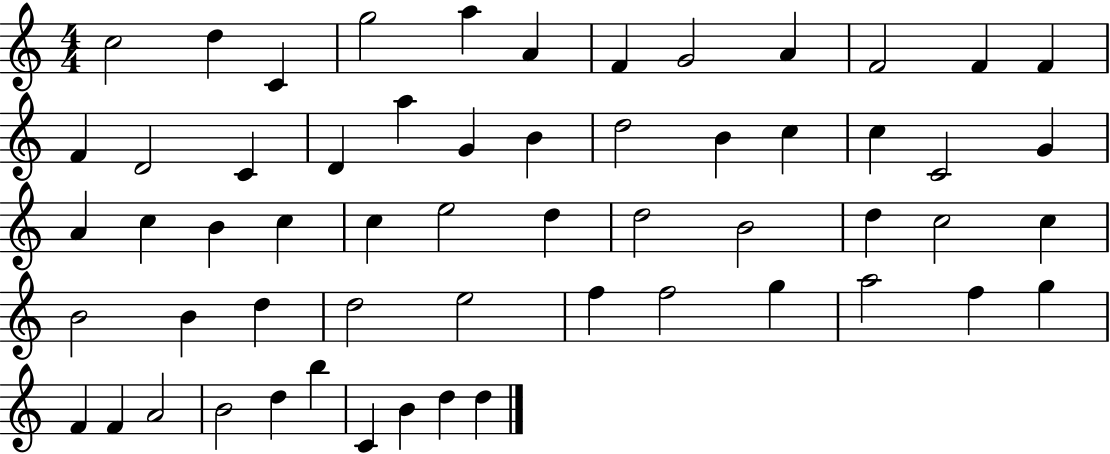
{
  \clef treble
  \numericTimeSignature
  \time 4/4
  \key c \major
  c''2 d''4 c'4 | g''2 a''4 a'4 | f'4 g'2 a'4 | f'2 f'4 f'4 | \break f'4 d'2 c'4 | d'4 a''4 g'4 b'4 | d''2 b'4 c''4 | c''4 c'2 g'4 | \break a'4 c''4 b'4 c''4 | c''4 e''2 d''4 | d''2 b'2 | d''4 c''2 c''4 | \break b'2 b'4 d''4 | d''2 e''2 | f''4 f''2 g''4 | a''2 f''4 g''4 | \break f'4 f'4 a'2 | b'2 d''4 b''4 | c'4 b'4 d''4 d''4 | \bar "|."
}